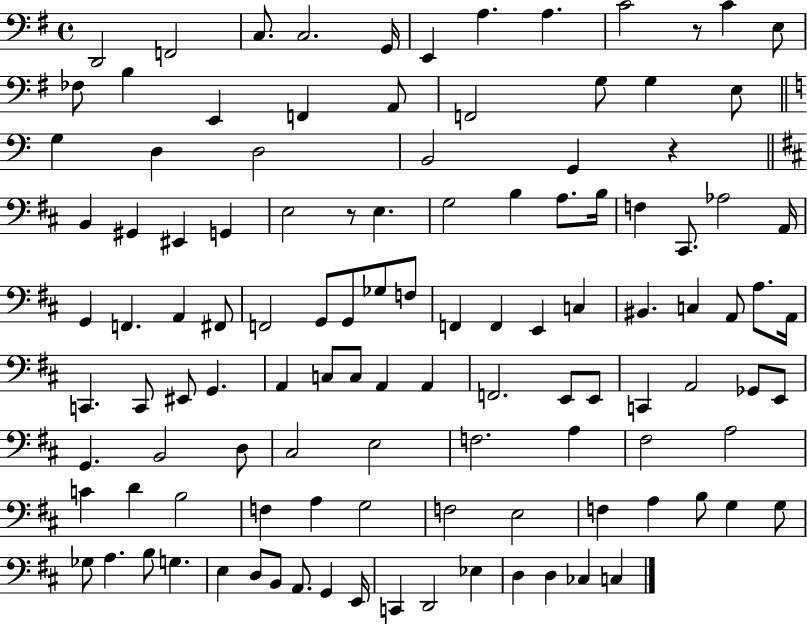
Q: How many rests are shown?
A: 3